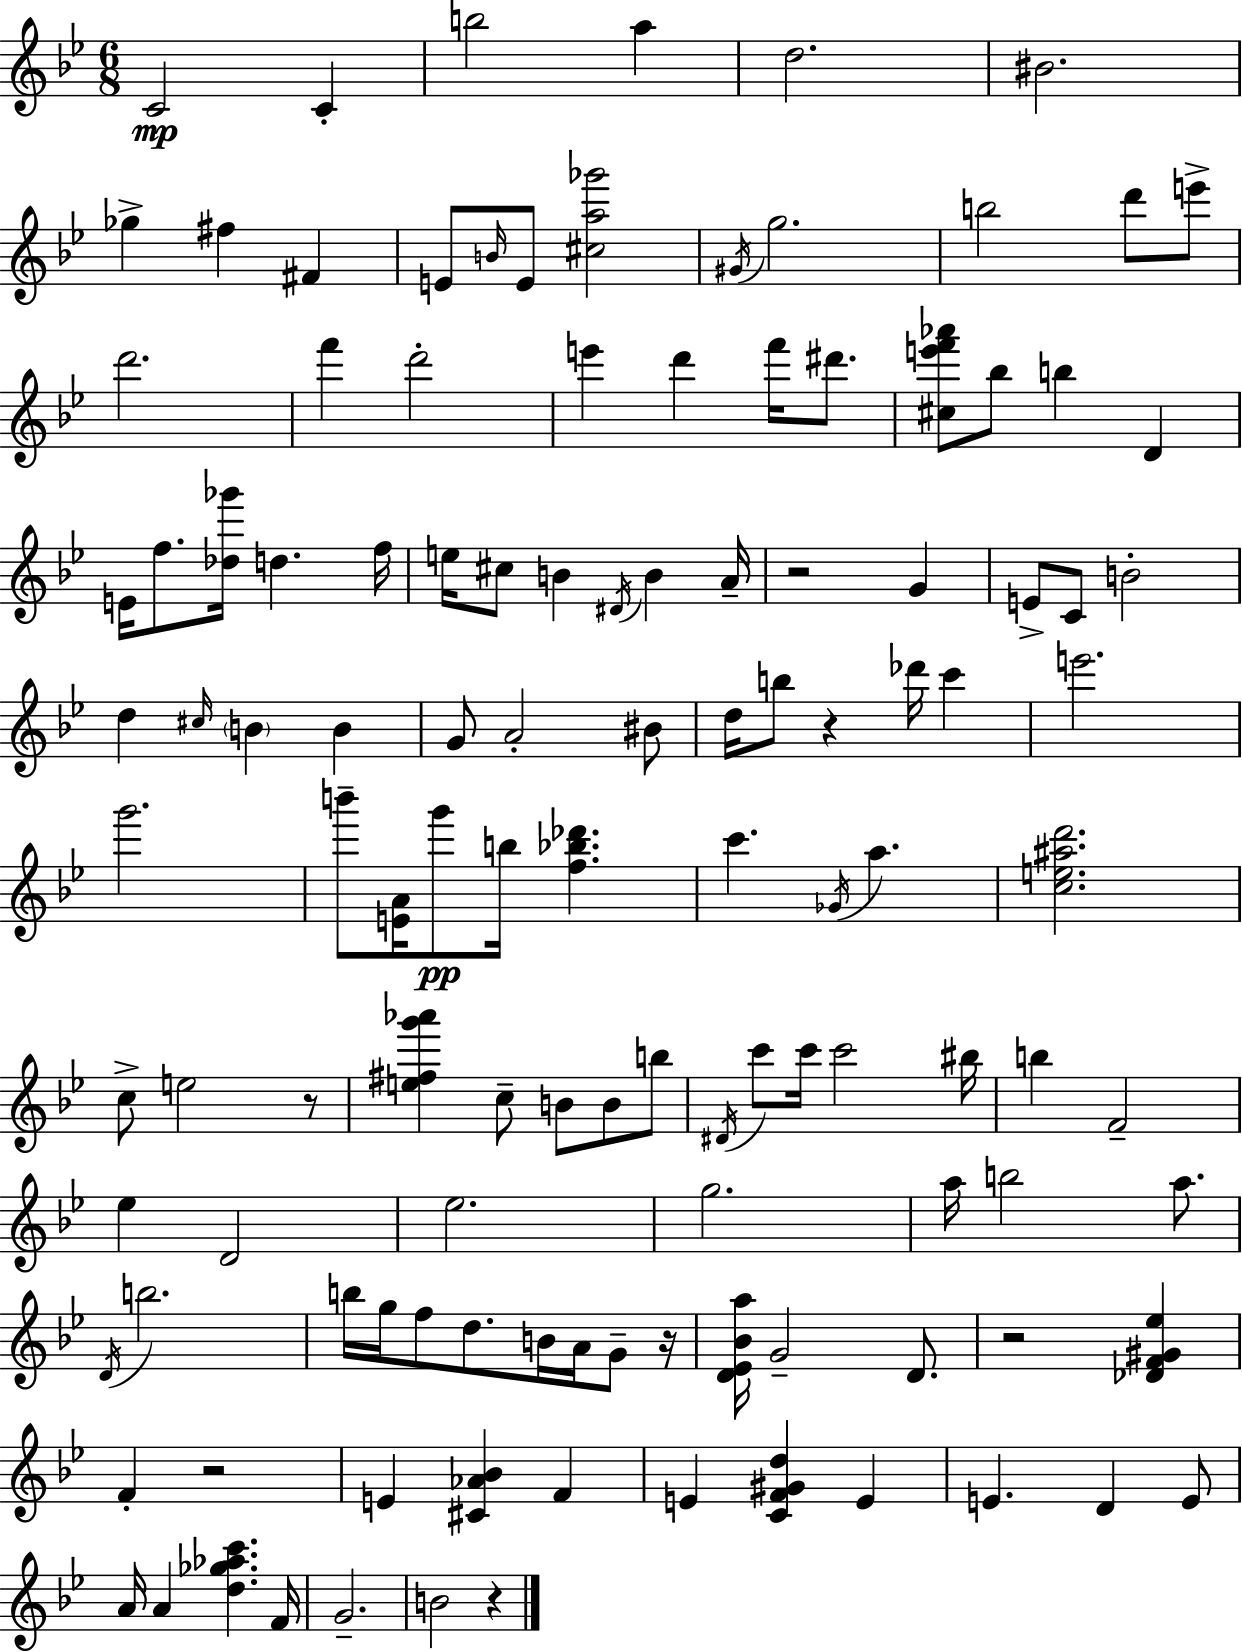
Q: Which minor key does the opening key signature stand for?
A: G minor